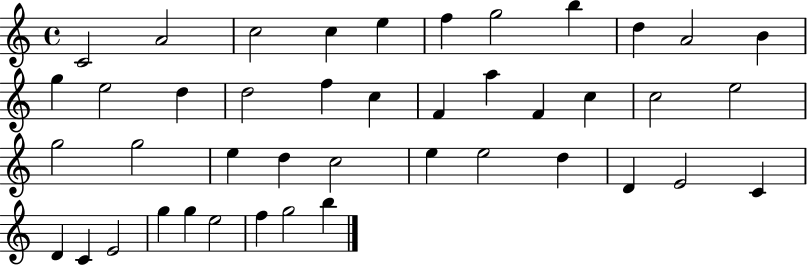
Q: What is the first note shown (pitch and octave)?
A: C4